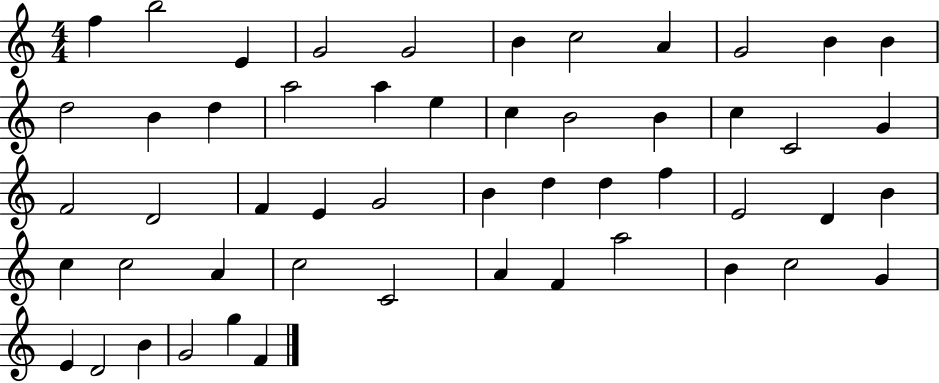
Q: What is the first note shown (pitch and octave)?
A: F5